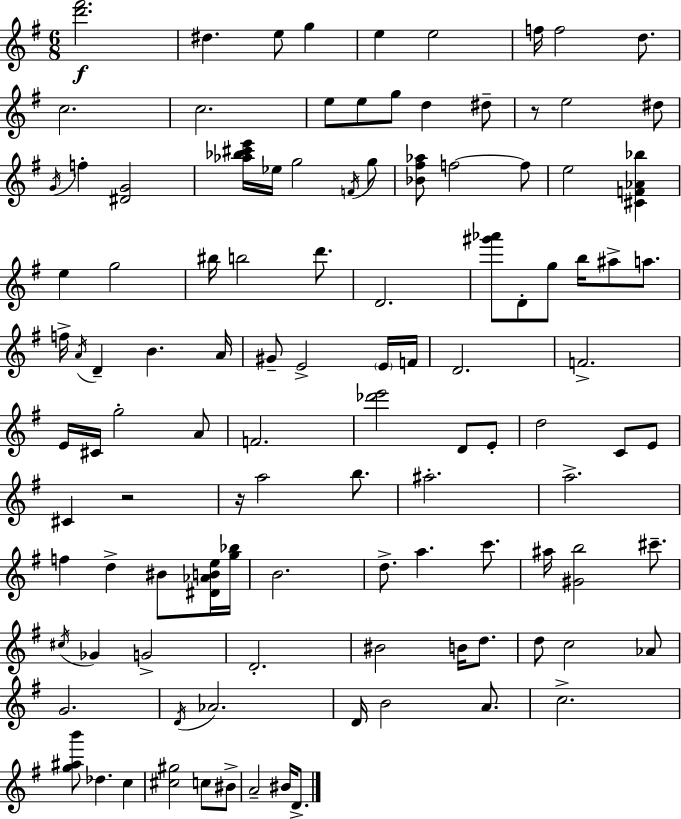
[D6,F#6]/h. D#5/q. E5/e G5/q E5/q E5/h F5/s F5/h D5/e. C5/h. C5/h. E5/e E5/e G5/e D5/q D#5/e R/e E5/h D#5/e {G4/s} F5/q [D#4,G4]/h [Ab5,Bb5,C#6,E6]/s Eb5/s G5/h {F4/s} G5/e [Bb4,F#5,Ab5]/e F5/h F5/e E5/h [C#4,F4,Ab4,Bb5]/q E5/q G5/h B#5/s B5/h D6/e. D4/h. [G#6,Ab6]/e D4/e G5/e B5/s A#5/e A5/e. F5/s {A4/s} D4/q B4/q. A4/s G#4/e E4/h E4/s F4/s D4/h. F4/h. E4/s C#4/s G5/h A4/e F4/h. [Db6,E6]/h D4/e E4/e D5/h C4/e E4/e C#4/q R/h R/s A5/h B5/e. A#5/h. A5/h. F5/q D5/q B#4/e [D#4,Ab4,B4,E5]/s [G5,Bb5]/s B4/h. D5/e. A5/q. C6/e. A#5/s [G#4,B5]/h C#6/e. {C#5/s} Gb4/q G4/h D4/h. B#4/h B4/s D5/e. D5/e C5/h Ab4/e G4/h. {D4/s} Ab4/h. D4/s B4/h A4/e. C5/h. [G5,A#5,B6]/e Db5/q. C5/q [C#5,G#5]/h C5/e B#4/e A4/h B#4/s D4/e.